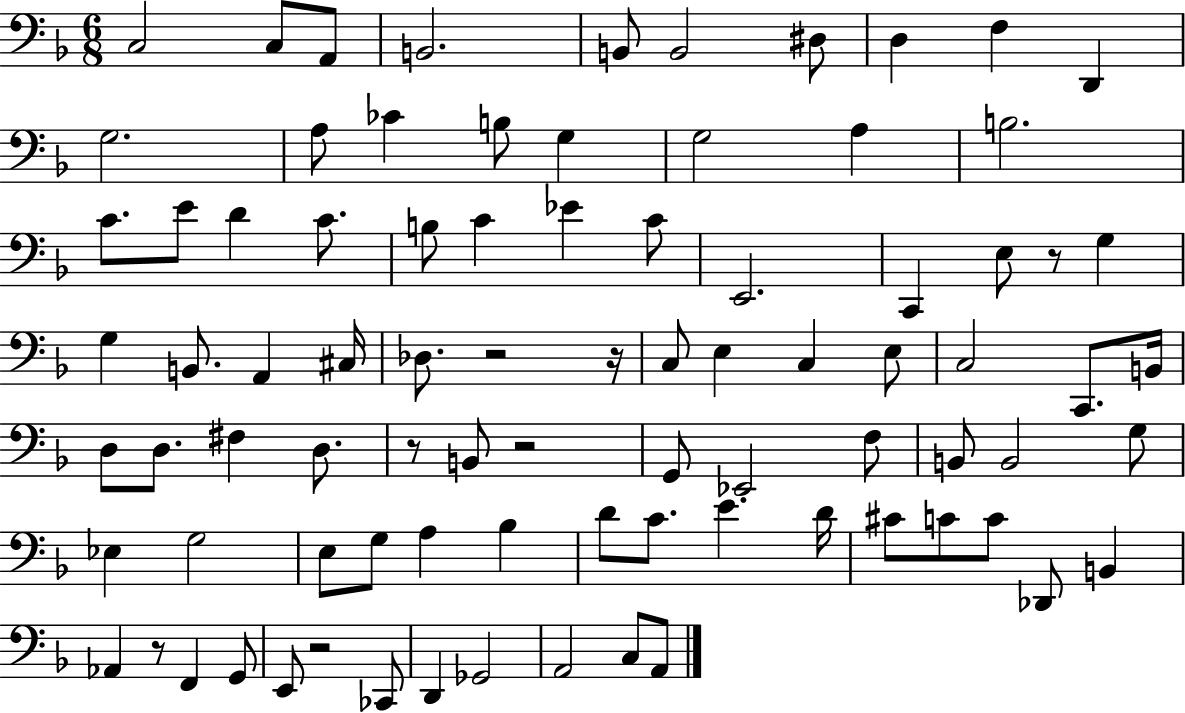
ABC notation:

X:1
T:
M:6/8
L:1/8
K:F clef=bass
C,4 C, A,, | =B,,6 | =B,, =B,,4 ^D, | D,2 F,2 D,,2 |
G,6 | A, _C2 =B, G,2 | G,4 A,2 | =B,6 |
C3/2 E D2 C3/2 | =B, C2 _E2 C | E,,6 | C,,2 E, z G,2 |
G,2 =B,,3/2 A,,2 ^C,/2 | _D,3/2 z4 z/2 | C, E,2 C,2 E, | C,4 C,,3/2 =B,,/2 |
D, D,3/2 ^F,2 D,3/2 | z =B,, z4 | G,, _E,,4 F, | =B,, =B,,4 G, |
_E,2 G,4 | E, G, A,2 B,2 | D C3/2 E3 D/2 | ^C =C =C _D,, =B,,2 |
_A,,2 z F,,2 G,, | E,, z4 _C,, | D,,2 _G,,4 | A,,4 C, A,, |]